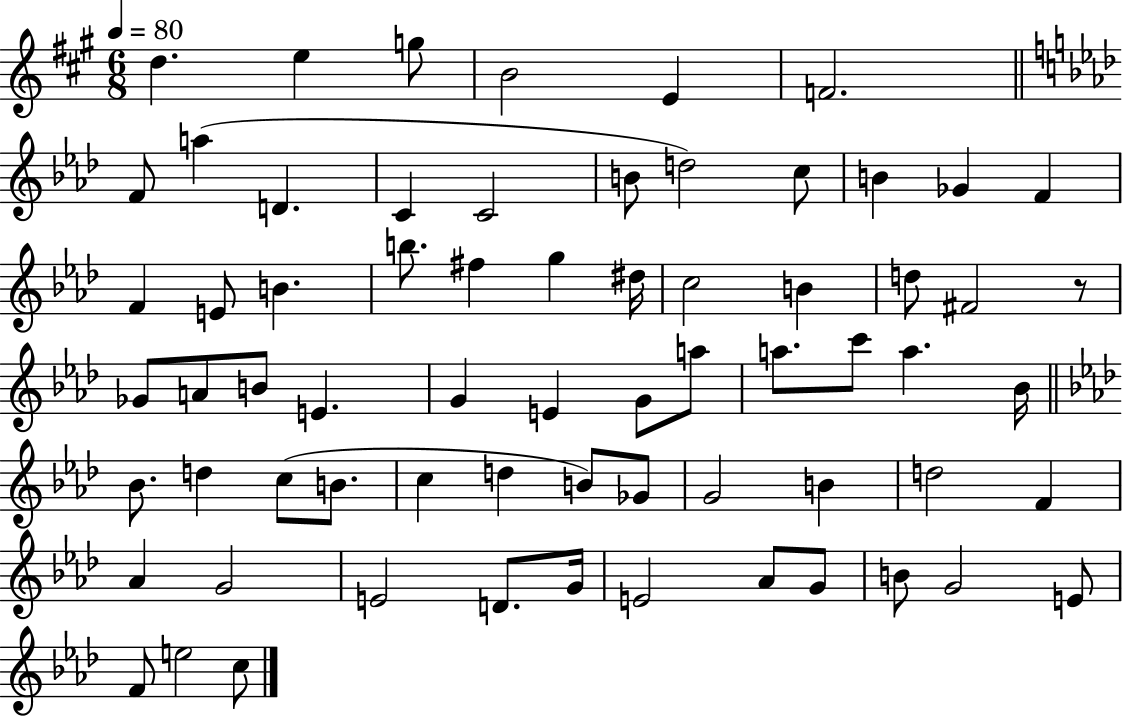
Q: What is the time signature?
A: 6/8